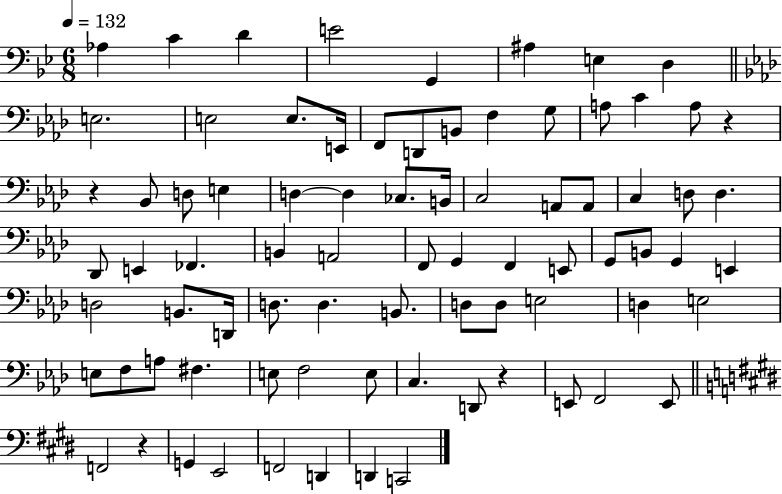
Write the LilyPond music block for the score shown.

{
  \clef bass
  \numericTimeSignature
  \time 6/8
  \key bes \major
  \tempo 4 = 132
  aes4 c'4 d'4 | e'2 g,4 | ais4 e4 d4 | \bar "||" \break \key f \minor e2. | e2 e8. e,16 | f,8 d,8 b,8 f4 g8 | a8 c'4 a8 r4 | \break r4 bes,8 d8 e4 | d4~ d4 ces8. b,16 | c2 a,8 a,8 | c4 d8 d4. | \break des,8 e,4 fes,4. | b,4 a,2 | f,8 g,4 f,4 e,8 | g,8 b,8 g,4 e,4 | \break d2 b,8. d,16 | d8. d4. b,8. | d8 d8 e2 | d4 e2 | \break e8 f8 a8 fis4. | e8 f2 e8 | c4. d,8 r4 | e,8 f,2 e,8 | \break \bar "||" \break \key e \major f,2 r4 | g,4 e,2 | f,2 d,4 | d,4 c,2 | \break \bar "|."
}